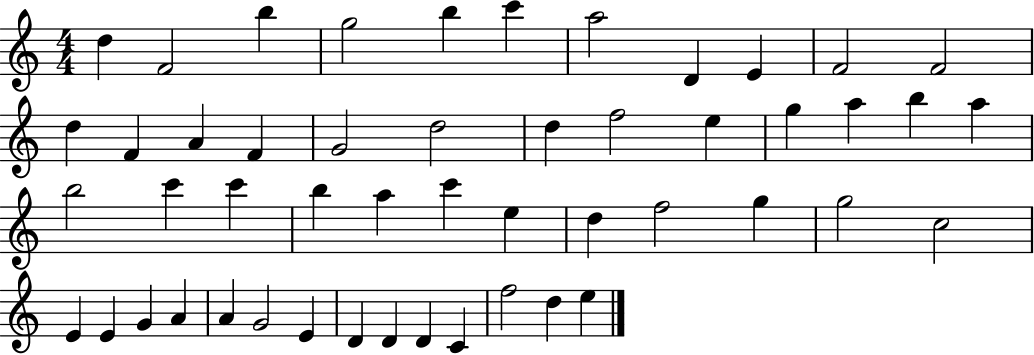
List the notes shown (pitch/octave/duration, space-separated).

D5/q F4/h B5/q G5/h B5/q C6/q A5/h D4/q E4/q F4/h F4/h D5/q F4/q A4/q F4/q G4/h D5/h D5/q F5/h E5/q G5/q A5/q B5/q A5/q B5/h C6/q C6/q B5/q A5/q C6/q E5/q D5/q F5/h G5/q G5/h C5/h E4/q E4/q G4/q A4/q A4/q G4/h E4/q D4/q D4/q D4/q C4/q F5/h D5/q E5/q